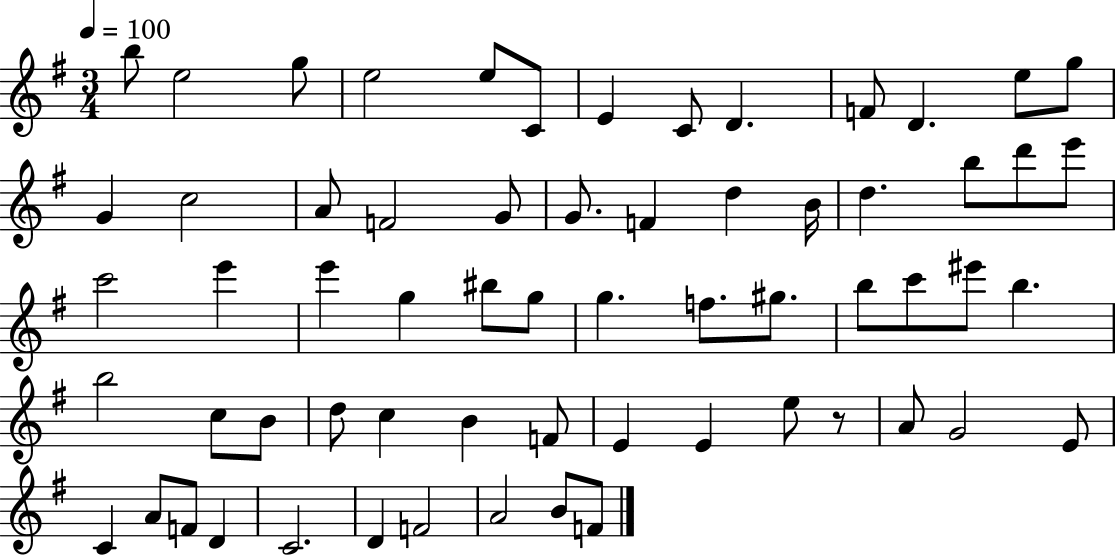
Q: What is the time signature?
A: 3/4